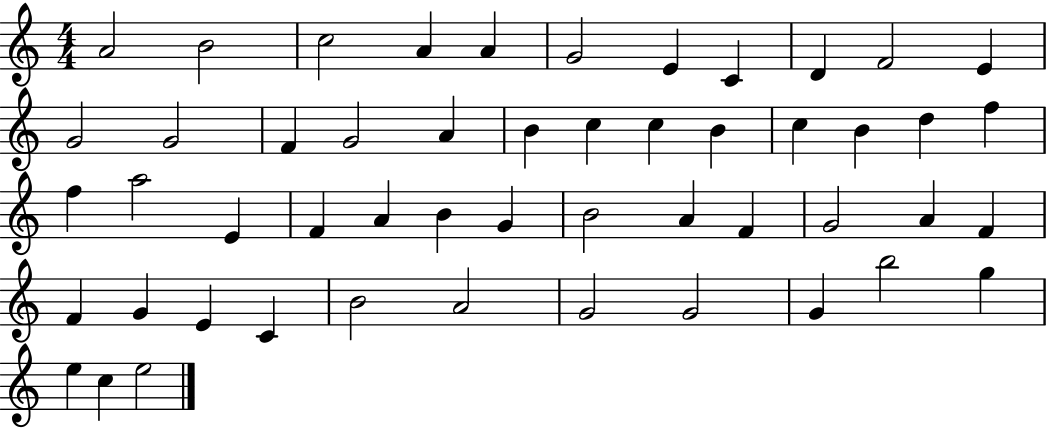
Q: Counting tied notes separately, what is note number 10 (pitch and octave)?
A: F4